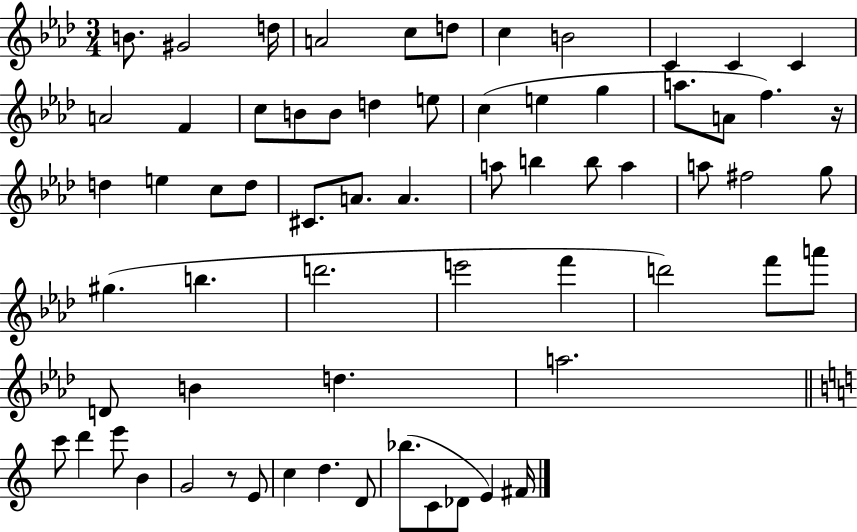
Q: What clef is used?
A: treble